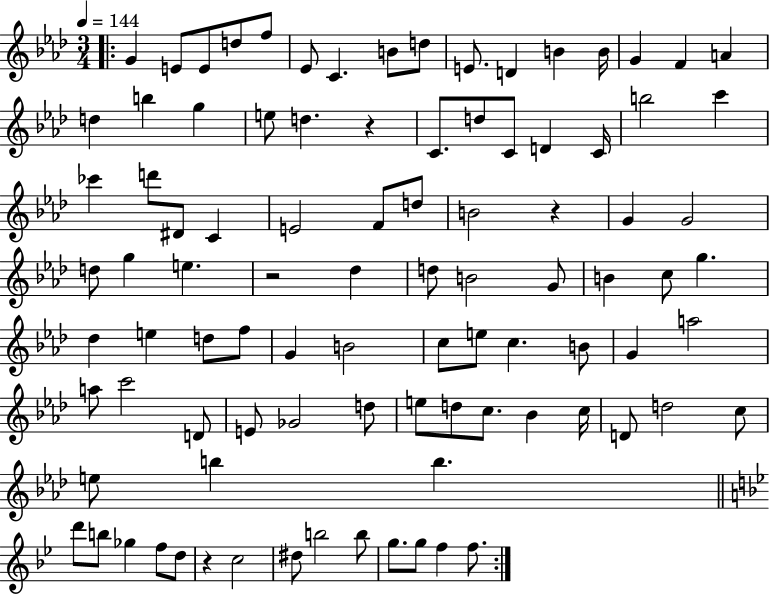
G4/q E4/e E4/e D5/e F5/e Eb4/e C4/q. B4/e D5/e E4/e. D4/q B4/q B4/s G4/q F4/q A4/q D5/q B5/q G5/q E5/e D5/q. R/q C4/e. D5/e C4/e D4/q C4/s B5/h C6/q Cb6/q D6/e D#4/e C4/q E4/h F4/e D5/e B4/h R/q G4/q G4/h D5/e G5/q E5/q. R/h Db5/q D5/e B4/h G4/e B4/q C5/e G5/q. Db5/q E5/q D5/e F5/e G4/q B4/h C5/e E5/e C5/q. B4/e G4/q A5/h A5/e C6/h D4/e E4/e Gb4/h D5/e E5/e D5/e C5/e. Bb4/q C5/s D4/e D5/h C5/e E5/e B5/q B5/q. D6/e B5/e Gb5/q F5/e D5/e R/q C5/h D#5/e B5/h B5/e G5/e. G5/e F5/q F5/e.